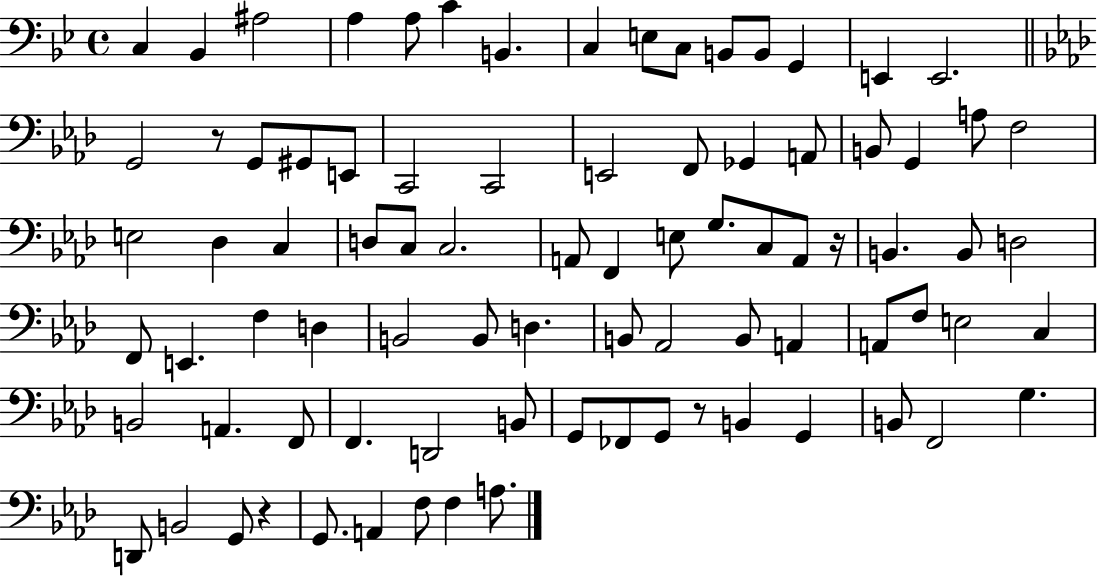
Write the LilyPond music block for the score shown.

{
  \clef bass
  \time 4/4
  \defaultTimeSignature
  \key bes \major
  c4 bes,4 ais2 | a4 a8 c'4 b,4. | c4 e8 c8 b,8 b,8 g,4 | e,4 e,2. | \break \bar "||" \break \key f \minor g,2 r8 g,8 gis,8 e,8 | c,2 c,2 | e,2 f,8 ges,4 a,8 | b,8 g,4 a8 f2 | \break e2 des4 c4 | d8 c8 c2. | a,8 f,4 e8 g8. c8 a,8 r16 | b,4. b,8 d2 | \break f,8 e,4. f4 d4 | b,2 b,8 d4. | b,8 aes,2 b,8 a,4 | a,8 f8 e2 c4 | \break b,2 a,4. f,8 | f,4. d,2 b,8 | g,8 fes,8 g,8 r8 b,4 g,4 | b,8 f,2 g4. | \break d,8 b,2 g,8 r4 | g,8. a,4 f8 f4 a8. | \bar "|."
}